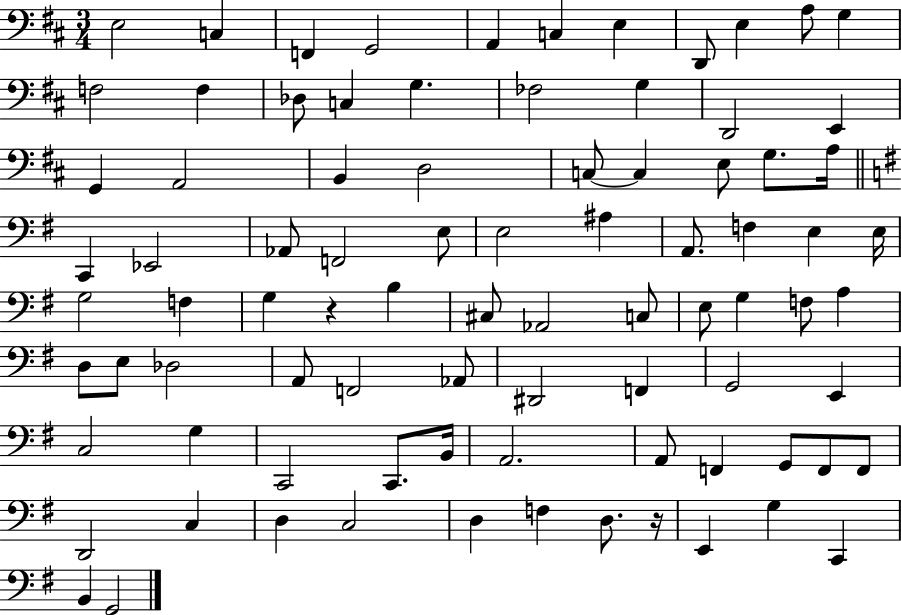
X:1
T:
M:3/4
L:1/8
K:D clef=bass
E,4 =C,2 | =F,,2 G,,4 | A,,2 =C,2 E,2 | D,, E,2 A, G,2 |
=F,4 =F,2 | _D, =C,2 G,3 | _F,4 G,2 | D,,4 E,,2 |
G,,2 A,,4 | B,,2 D,4 | =C,- =C,2 E, G,3/2 A,/2 ||
K:G clef=bass
C,,2 _E,,4 | _A,, =F,,4 E, | E,4 ^A,2 | A,,3/2 =F,2 E,2 E,/2 |
G,4 =F,2 | G,2 z2 B,2 | ^C, _A,,4 =C, | E, G,2 =F, A,2 |
D, E, _D,4 | A,, =F,,4 _A,, | ^D,,4 =F,,2 | G,,4 E,,2 |
C,4 G,2 | C,,4 C,,3/2 B,,/2 | A,,6 | A,, =F,,2 G,, =F,, =F,, |
D,,4 C,2 | D,2 C,4 | D,2 =F,2 D,3/2 z/2 | E,,2 G,2 C,,2 |
B,,2 G,,4 |]